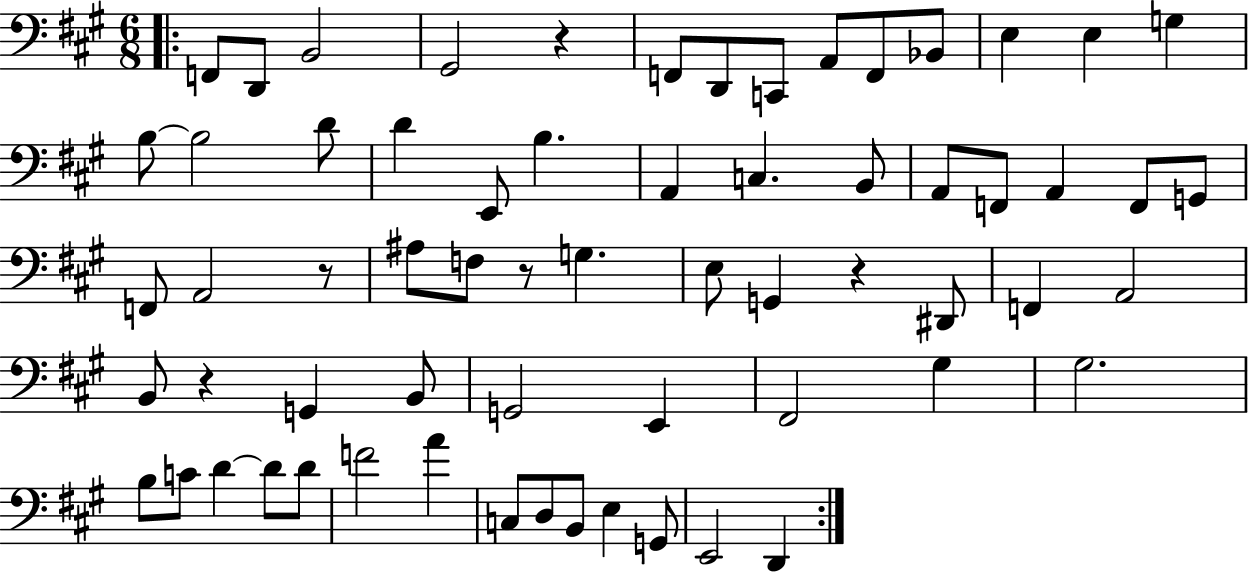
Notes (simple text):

F2/e D2/e B2/h G#2/h R/q F2/e D2/e C2/e A2/e F2/e Bb2/e E3/q E3/q G3/q B3/e B3/h D4/e D4/q E2/e B3/q. A2/q C3/q. B2/e A2/e F2/e A2/q F2/e G2/e F2/e A2/h R/e A#3/e F3/e R/e G3/q. E3/e G2/q R/q D#2/e F2/q A2/h B2/e R/q G2/q B2/e G2/h E2/q F#2/h G#3/q G#3/h. B3/e C4/e D4/q D4/e D4/e F4/h A4/q C3/e D3/e B2/e E3/q G2/e E2/h D2/q